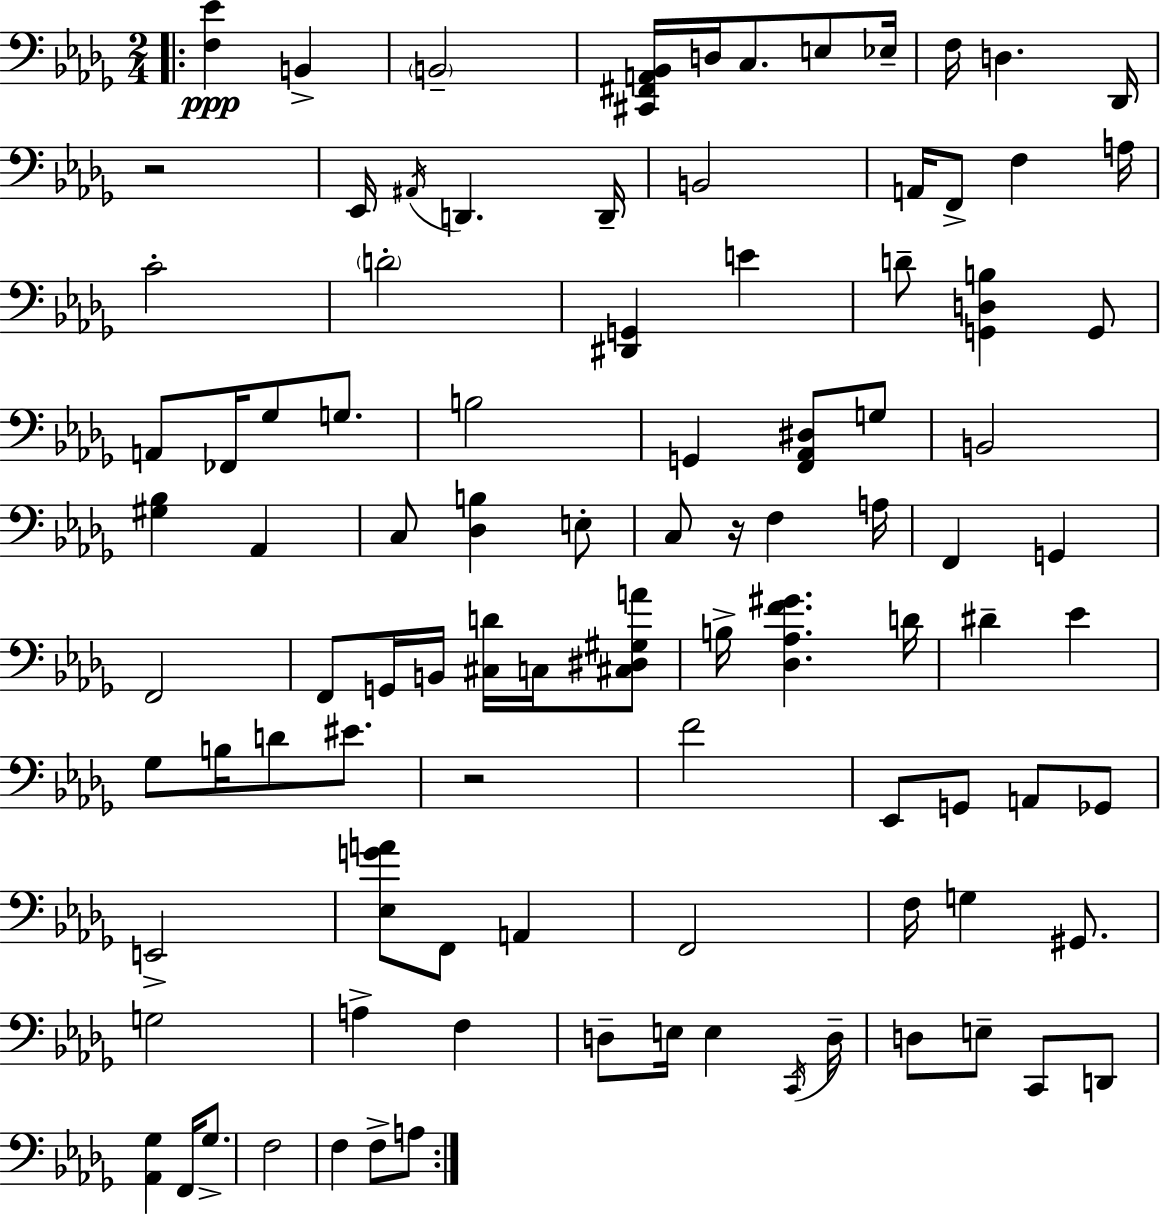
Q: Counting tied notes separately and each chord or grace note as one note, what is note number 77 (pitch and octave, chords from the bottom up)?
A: A3